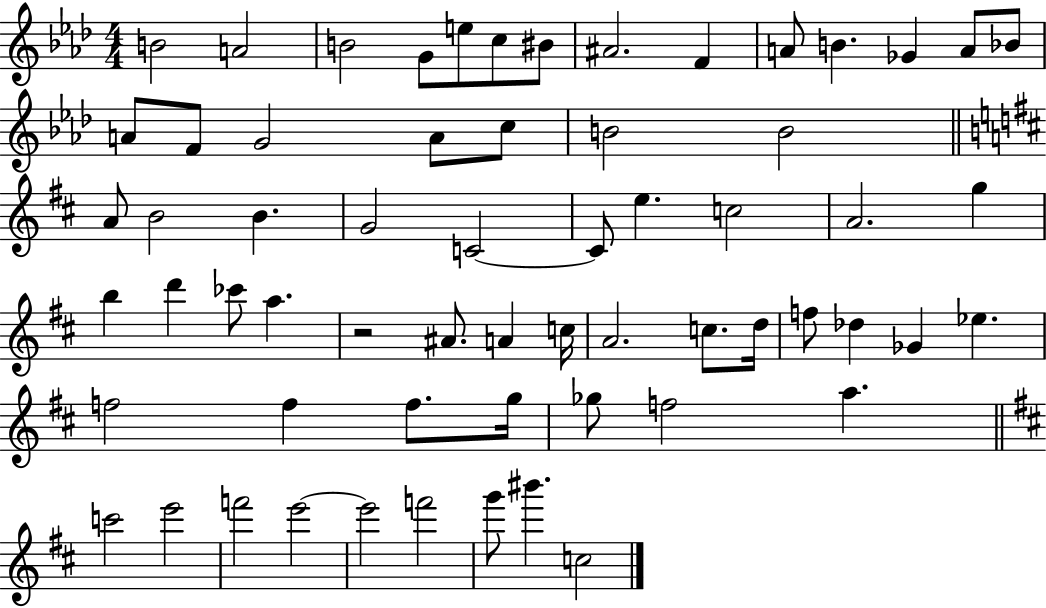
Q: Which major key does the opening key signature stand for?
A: Ab major